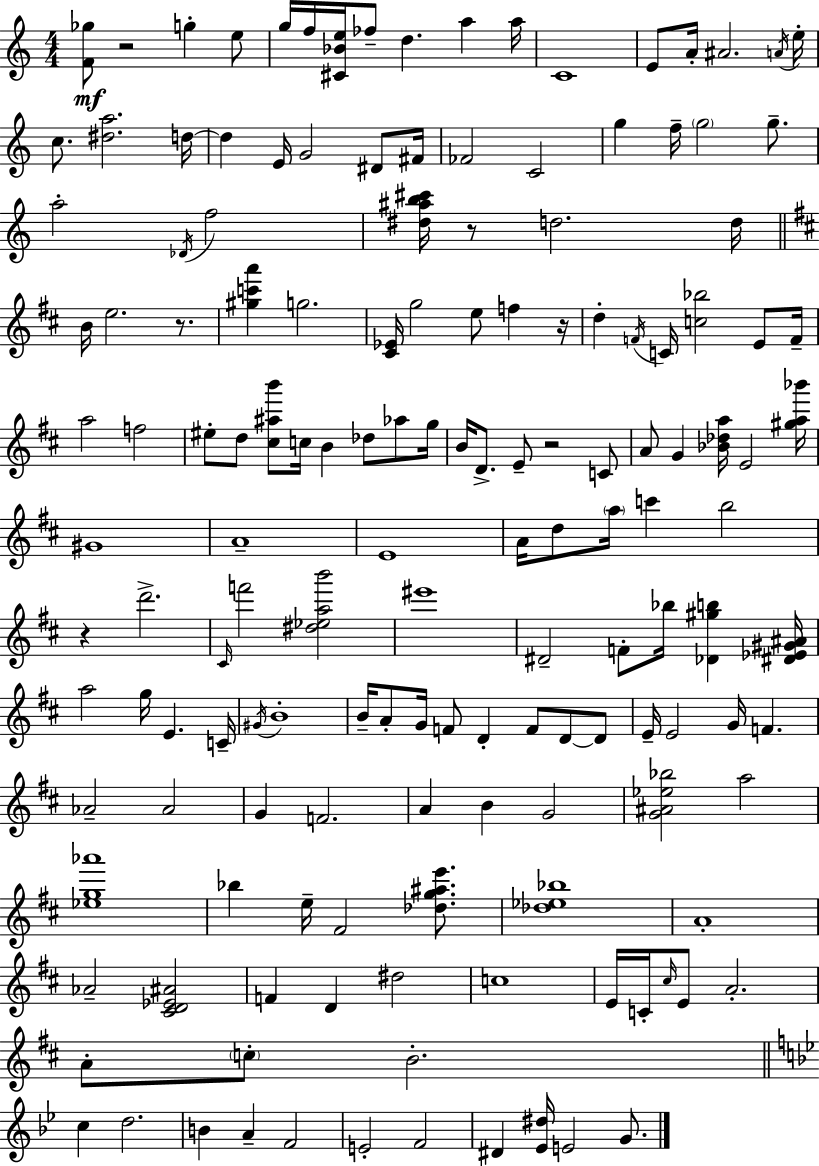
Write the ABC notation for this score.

X:1
T:
M:4/4
L:1/8
K:C
!mf![F_g] z4 .=g2 e | g/2 f/2 [^C_Be]/2 !tenuto!_f d3 a2 a/2 | C8 | E .A/2 ^A6 {/=A/2} .e/2 |
c3/2 [^da]6 =d/2- | d2 E/2 G4 ^D ^F/2 | _F4 C4 | g2 !tenuto!f/2 g4 !tenuto!g3/2 |
.a4 {/_D/2} f4 | [^d^ab^c']/2 z =d6 =d/2 ||
K:D
B/2 e6 z3/2 | [^g=c'a']2 =g6 | [C_E]/2 g4 =e =f2 z/2 | .d2 {/=F/2} =C/2 [=c_b]4 E !tenuto!=F/2 |
a4 =f4 | .^e d [c^ab'] =c/2 B2 _d _a g/2 | B/2 !accent!D3/2 !tenuto!E z4 =C | A G2 [_B_da]/2 E4 [^ga_b']/2 |
^G8 | !tenuto!A8 | E8 | A/2 d a/2 =c'2 b4 |
z2 !accent!d'6 | {C/2} =f'4 [^d_eab']4 | ^e'8 | !tenuto!^D4 .=F _b/2 [_D^g=b]2 [^D_E^G^A]/2 |
a4 g/2 E3 !tenuto!=C/2 | {/^G/2} .B8 | !tenuto!B/2 .A G/2 =F .D2 =F D- D | !tenuto!E/2 E4 G/2 =F3 |
!tenuto!_A4 _A4 | G2 =F6 | A2 B2 G4 | [G^A_e_b]4 =a4 |
[_eg_a']8 | _b2 !tenuto!e/2 F4 [_dg^ae']3/2 | [_d_e_b]8 | .A8 |
!tenuto!_A4 [CD_E^A]4 | =F2 D2 ^d4 | =c8 | E/2 .=C/2 {^c/2} E .A6 |
.A .=c .B6 ||
K:Bb
c2 d6 | =B2 !tenuto!A2 F4 | .=E4 F4 | ^D2 [E^d]/2 =E4 G3/2 |]